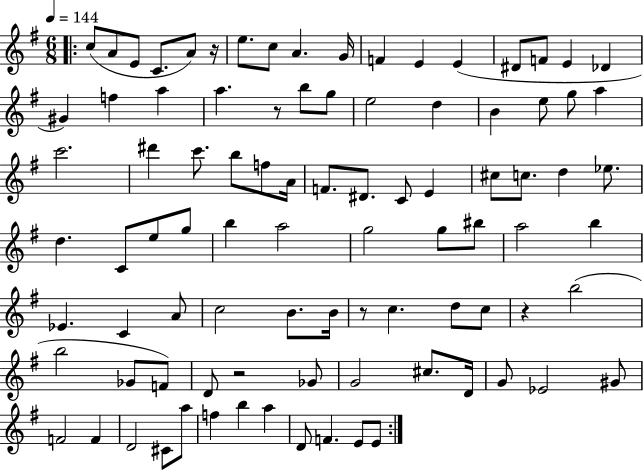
C5/e A4/e E4/e C4/e. A4/e R/s E5/e. C5/e A4/q. G4/s F4/q E4/q E4/q D#4/e F4/e E4/q Db4/q G#4/q F5/q A5/q A5/q. R/e B5/e G5/e E5/h D5/q B4/q E5/e G5/e A5/q C6/h. D#6/q C6/e. B5/e F5/e A4/s F4/e. D#4/e. C4/e E4/q C#5/e C5/e. D5/q Eb5/e. D5/q. C4/e E5/e G5/e B5/q A5/h G5/h G5/e B#5/e A5/h B5/q Eb4/q. C4/q A4/e C5/h B4/e. B4/s R/e C5/q. D5/e C5/e R/q B5/h B5/h Gb4/e F4/e D4/e R/h Gb4/e G4/h C#5/e. D4/s G4/e Eb4/h G#4/e F4/h F4/q D4/h C#4/e A5/e F5/q B5/q A5/q D4/e F4/q. E4/e E4/e